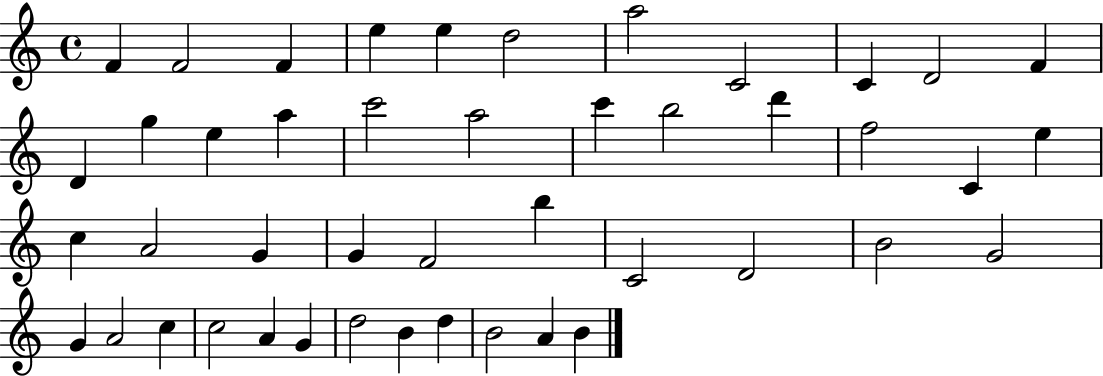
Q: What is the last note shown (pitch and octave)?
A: B4